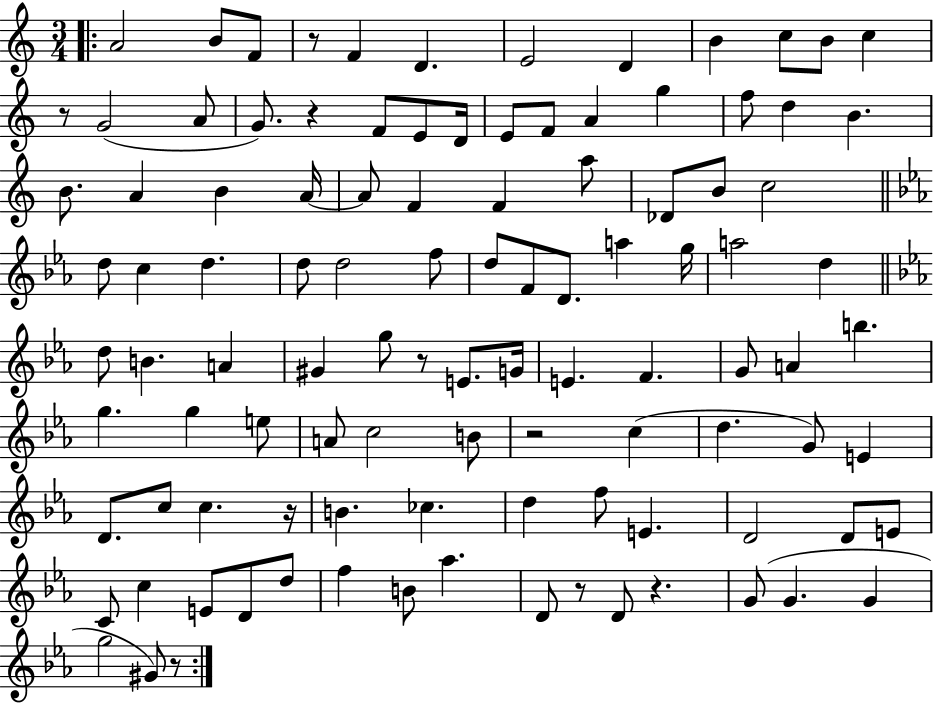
{
  \clef treble
  \numericTimeSignature
  \time 3/4
  \key c \major
  \repeat volta 2 { \bar ".|:" a'2 b'8 f'8 | r8 f'4 d'4. | e'2 d'4 | b'4 c''8 b'8 c''4 | \break r8 g'2( a'8 | g'8.) r4 f'8 e'8 d'16 | e'8 f'8 a'4 g''4 | f''8 d''4 b'4. | \break b'8. a'4 b'4 a'16~ | a'8 f'4 f'4 a''8 | des'8 b'8 c''2 | \bar "||" \break \key ees \major d''8 c''4 d''4. | d''8 d''2 f''8 | d''8 f'8 d'8. a''4 g''16 | a''2 d''4 | \break \bar "||" \break \key ees \major d''8 b'4. a'4 | gis'4 g''8 r8 e'8. g'16 | e'4. f'4. | g'8 a'4 b''4. | \break g''4. g''4 e''8 | a'8 c''2 b'8 | r2 c''4( | d''4. g'8) e'4 | \break d'8. c''8 c''4. r16 | b'4. ces''4. | d''4 f''8 e'4. | d'2 d'8 e'8 | \break c'8 c''4 e'8 d'8 d''8 | f''4 b'8 aes''4. | d'8 r8 d'8 r4. | g'8( g'4. g'4 | \break g''2 gis'8) r8 | }
}